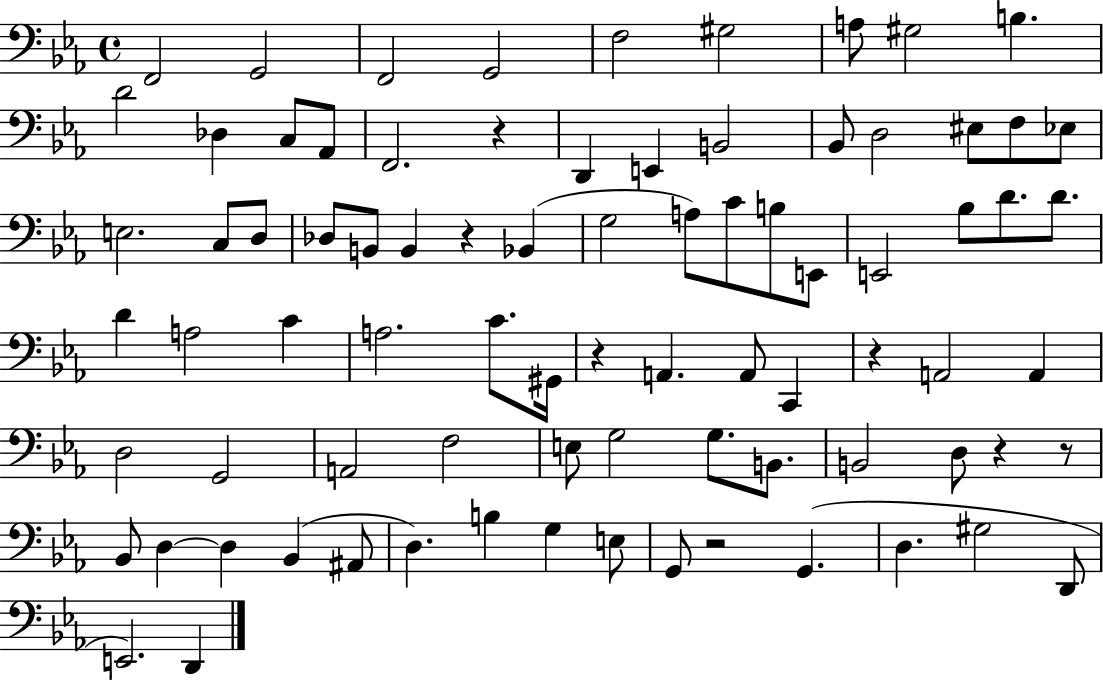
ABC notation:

X:1
T:
M:C
L:1/8
K:Eb clef=bass
F,,4 G,,4 | F,,4 G,,4 | F,4 ^G,4 | =A, ^G,4 =B,3 |
D4 _D,2 C, A,, | F,,6 z2 | D,,2 =E,,2 =B,,4 | B,, D,4 ^E, F, _E, |
=E,6 C, D, | _D, =B,, =B,,2 z2 (_B,,2 | G,4 =A,) C =B, =E,, | =E,,4 B, D3/2 D3/2 |
D2 =A,4 C2 | =A,6 C3/2 ^G,,/2 | z2 =A,,3 =A,, C,,2 | z2 =A,,4 =A,,2 |
D,4 G,,4 | =A,,4 F,4 | =E, G,4 G,3/2 =B,,3/2 | =B,,4 D, z2 z |
B,, D,2- D,2 (B,,2 ^A,, | D,3) =B,2 G,2 =E, | G,, z4 (G,,3 | D,3 ^G,4 D,, |
=E,,6) D,,2 |]